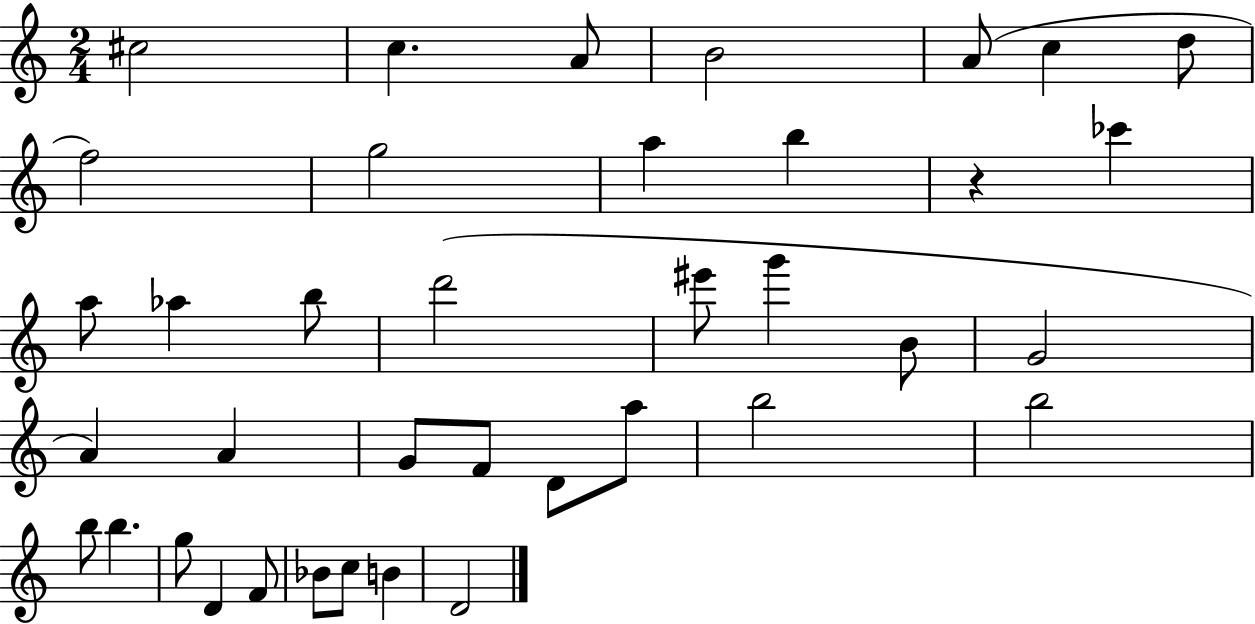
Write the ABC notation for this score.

X:1
T:
M:2/4
L:1/8
K:C
^c4 | c3 A | B4 | (A c2 d |
f4) | g4 | a2 b2 | z2 _c'2 |
a _a2 b | (d'4 | ^e' g'2 B | G4 |
A2) A2 | G F D a | b4 | b4 |
b b3 | g D2 F | _B c =B2 | D4 |]